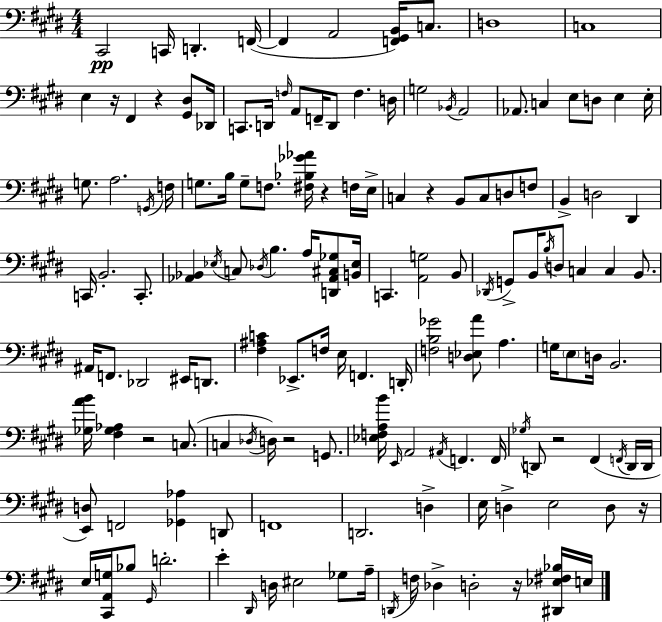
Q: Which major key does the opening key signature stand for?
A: E major